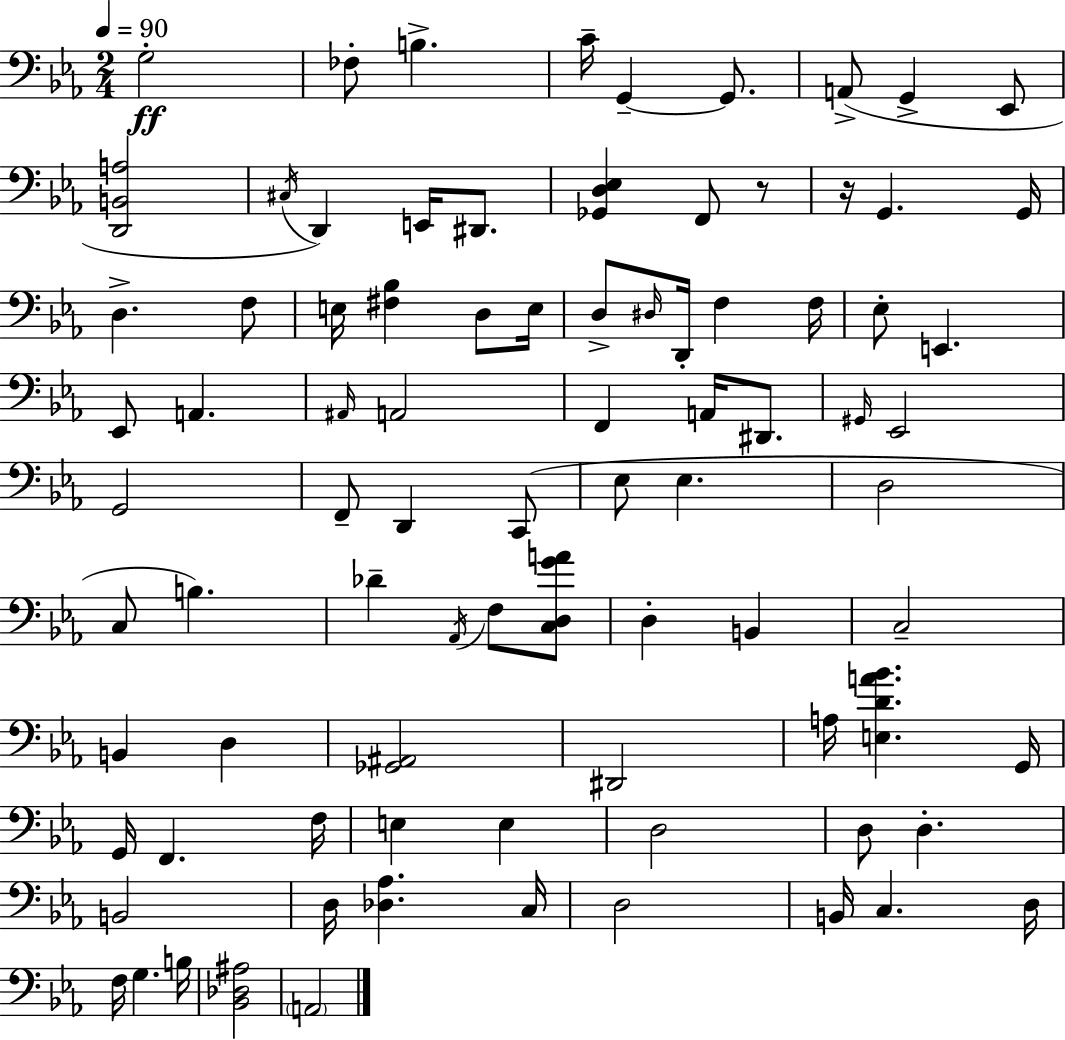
{
  \clef bass
  \numericTimeSignature
  \time 2/4
  \key c \minor
  \tempo 4 = 90
  g2-.\ff | fes8-. b4.-> | c'16-- g,4--~ g,8. | a,8->( g,4-> ees,8 | \break <d, b, a>2 | \acciaccatura { cis16 } d,4) e,16 dis,8. | <ges, d ees>4 f,8 r8 | r16 g,4. g,16 | \break d4.-> f8 | e16 <fis bes>4 d8 e16 | d8-> \grace { dis16 } d,16-. f4 f16 | ees8-. e,4. | \break ees,8 a,4. | \grace { ais,16 } a,2 | f,4 a,16 dis,8. | \grace { gis,16 } ees,2 | \break g,2 | f,8-- d,4 c,8( | ees8 ees4. | d2 | \break c8 b4.) | des'4-- \acciaccatura { aes,16 } f8 <c d g' a'>8 | d4-. b,4 | c2-- | \break b,4 d4 | <ges, ais,>2 | dis,2 | a16 <e d' a' bes'>4. g,16 | \break g,16 f,4. f16 | e4 e4 | d2 | d8 d4.-. | \break b,2 | d16 <des aes>4. c16 | d2 | b,16 c4. d16 | \break f16 g4. b16 | <bes, des ais>2 | \parenthesize a,2 | \bar "|."
}